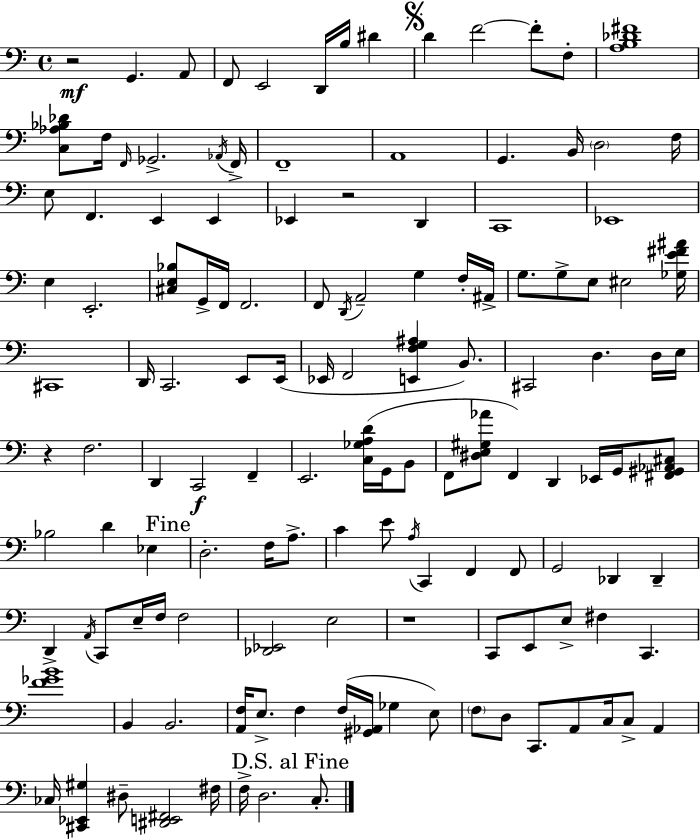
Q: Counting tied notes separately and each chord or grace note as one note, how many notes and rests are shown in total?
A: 134